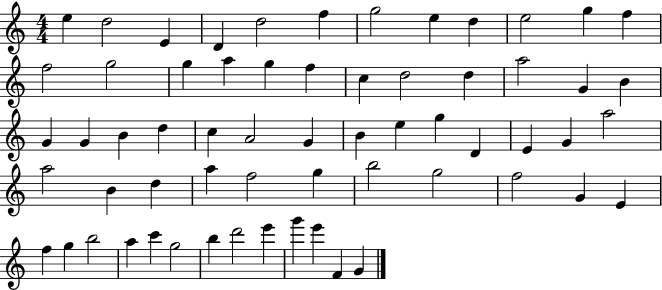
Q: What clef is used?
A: treble